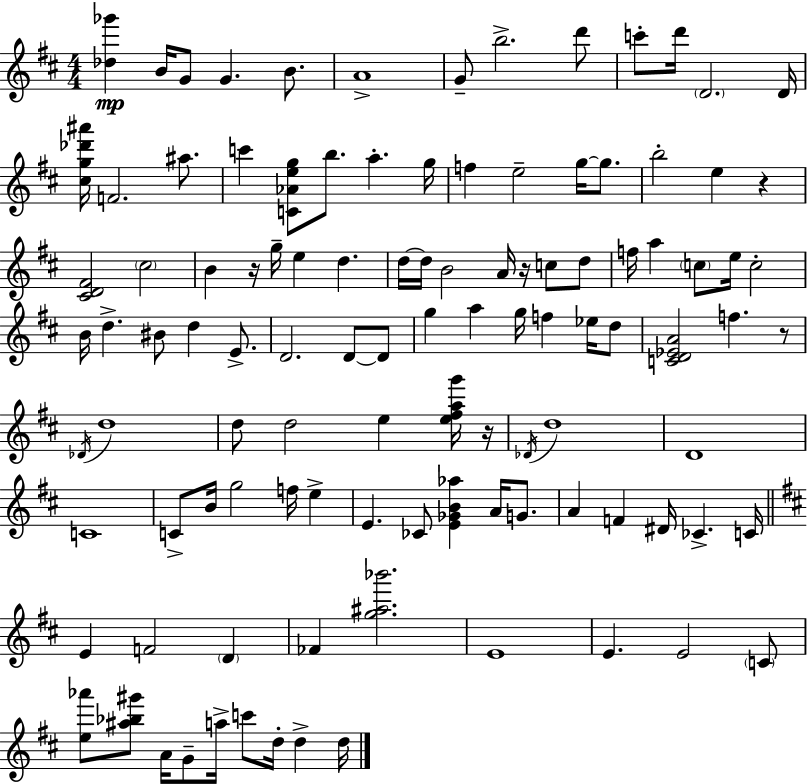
{
  \clef treble
  \numericTimeSignature
  \time 4/4
  \key d \major
  <des'' ges'''>4\mp b'16 g'8 g'4. b'8. | a'1-> | g'8-- b''2.-> d'''8 | c'''8-. d'''16 \parenthesize d'2. d'16 | \break <cis'' g'' des''' ais'''>16 f'2. ais''8. | c'''4 <c' aes' e'' g''>8 b''8. a''4.-. g''16 | f''4 e''2-- g''16~ g''8. | b''2-. e''4 r4 | \break <cis' d' fis'>2 \parenthesize cis''2 | b'4 r16 g''16-- e''4 d''4. | d''16~ d''16 b'2 a'16 r16 c''8 d''8 | f''16 a''4 \parenthesize c''8 e''16 c''2-. | \break b'16 d''4.-> bis'8 d''4 e'8.-> | d'2. d'8~ d'8 | g''4 a''4 g''16 f''4 ees''16 d''8 | <c' d' ees' a'>2 f''4. r8 | \break \acciaccatura { des'16 } d''1 | d''8 d''2 e''4 <e'' fis'' a'' g'''>16 r16 | \acciaccatura { des'16 } d''1 | d'1 | \break c'1 | c'8-> b'16 g''2 f''16 e''4-> | e'4. ces'8 <e' ges' b' aes''>4 a'16 g'8. | a'4 f'4 dis'16 ces'4.-> c'16 | \break \bar "||" \break \key b \minor e'4 f'2 \parenthesize d'4 | fes'4 <g'' ais'' bes'''>2. | e'1 | e'4. e'2 \parenthesize c'8 | \break <e'' aes'''>8 <ais'' bes'' gis'''>8 a'16 g'8-- a''16-> c'''8 d''16-. d''4-> d''16 | \bar "|."
}